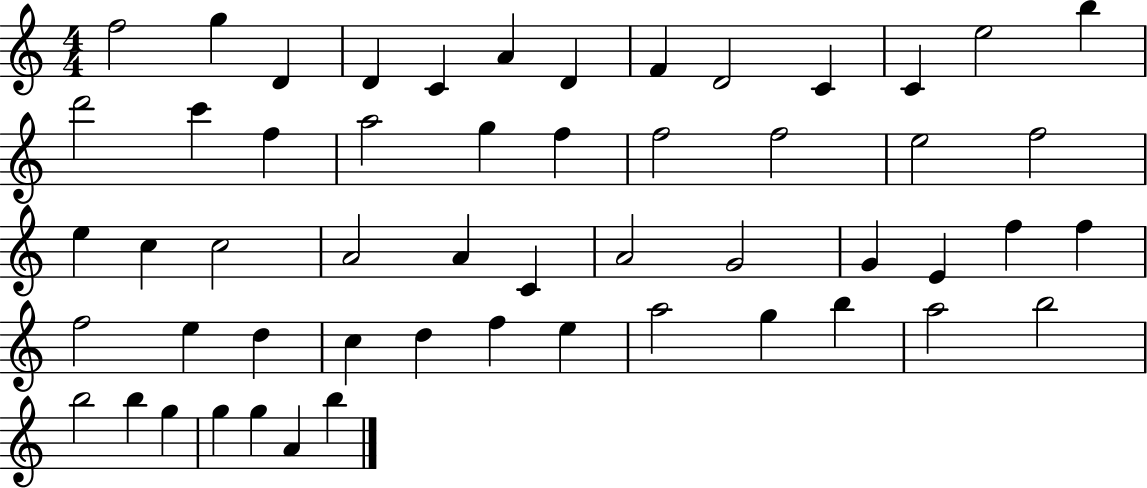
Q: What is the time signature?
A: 4/4